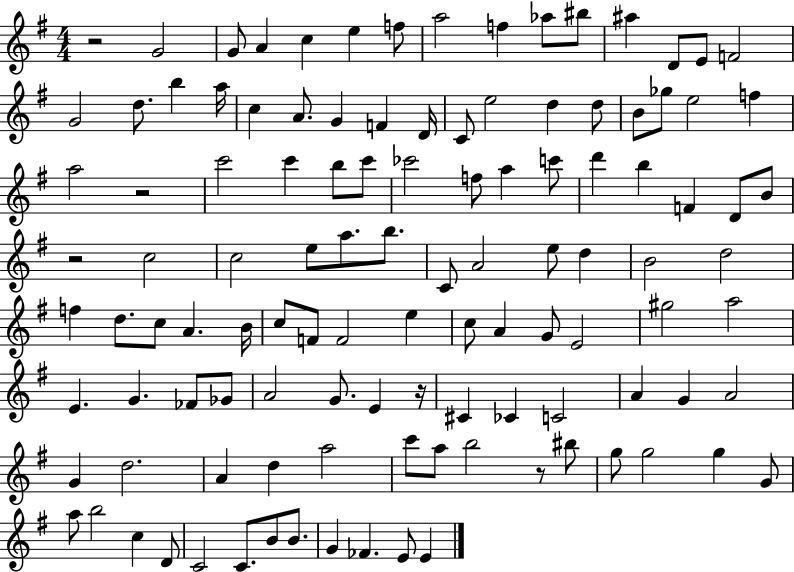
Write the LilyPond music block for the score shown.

{
  \clef treble
  \numericTimeSignature
  \time 4/4
  \key g \major
  r2 g'2 | g'8 a'4 c''4 e''4 f''8 | a''2 f''4 aes''8 bis''8 | ais''4 d'8 e'8 f'2 | \break g'2 d''8. b''4 a''16 | c''4 a'8. g'4 f'4 d'16 | c'8 e''2 d''4 d''8 | b'8 ges''8 e''2 f''4 | \break a''2 r2 | c'''2 c'''4 b''8 c'''8 | ces'''2 f''8 a''4 c'''8 | d'''4 b''4 f'4 d'8 b'8 | \break r2 c''2 | c''2 e''8 a''8. b''8. | c'8 a'2 e''8 d''4 | b'2 d''2 | \break f''4 d''8. c''8 a'4. b'16 | c''8 f'8 f'2 e''4 | c''8 a'4 g'8 e'2 | gis''2 a''2 | \break e'4. g'4. fes'8 ges'8 | a'2 g'8. e'4 r16 | cis'4 ces'4 c'2 | a'4 g'4 a'2 | \break g'4 d''2. | a'4 d''4 a''2 | c'''8 a''8 b''2 r8 bis''8 | g''8 g''2 g''4 g'8 | \break a''8 b''2 c''4 d'8 | c'2 c'8. b'8 b'8. | g'4 fes'4. e'8 e'4 | \bar "|."
}